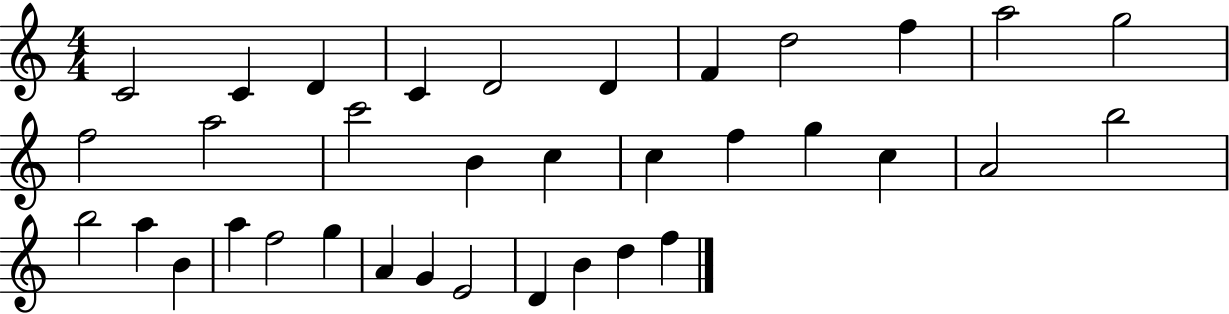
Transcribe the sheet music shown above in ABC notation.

X:1
T:
M:4/4
L:1/8
K:C
C4 C2 D2 | C2 D4 D2 | F2 d4 f2 | a4 g4 |
f4 a4 | c'4 B2 c2 | c2 f2 g2 c2 | A4 b4 |
b4 a2 B2 | a2 f4 g2 | A2 G2 E4 | D2 B2 d2 f2 |]